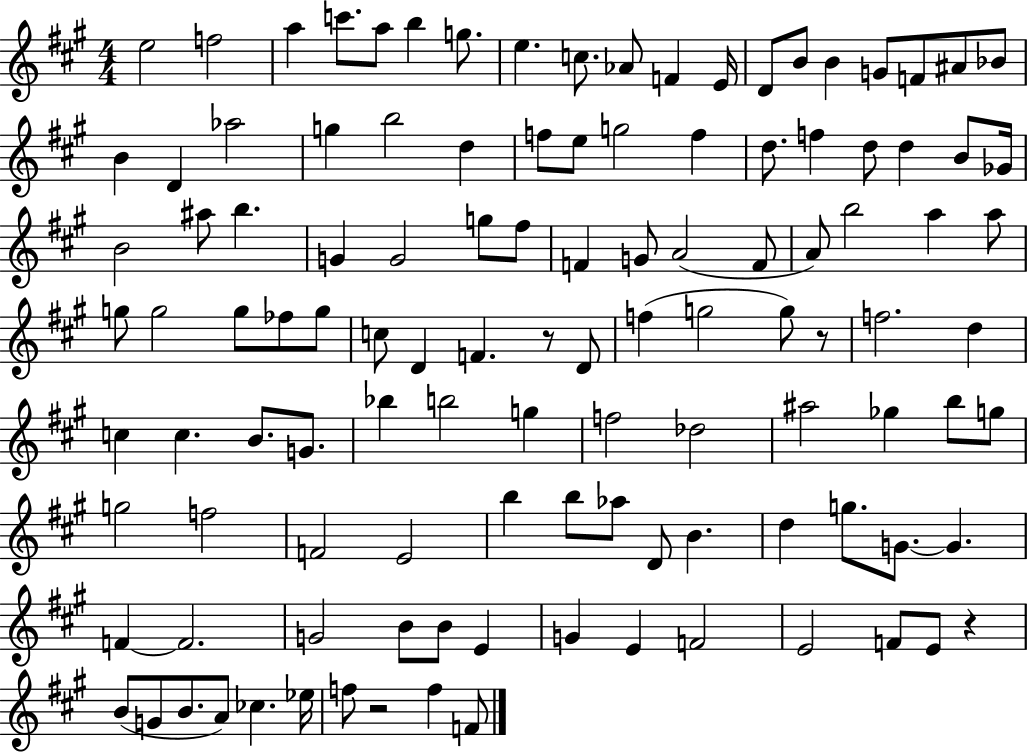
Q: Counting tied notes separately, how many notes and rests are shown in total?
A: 115